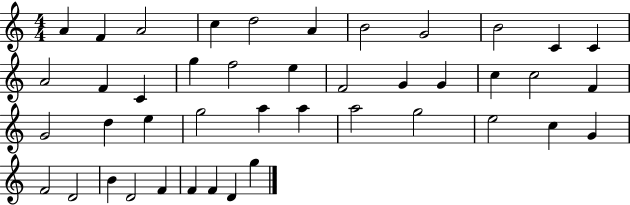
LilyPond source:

{
  \clef treble
  \numericTimeSignature
  \time 4/4
  \key c \major
  a'4 f'4 a'2 | c''4 d''2 a'4 | b'2 g'2 | b'2 c'4 c'4 | \break a'2 f'4 c'4 | g''4 f''2 e''4 | f'2 g'4 g'4 | c''4 c''2 f'4 | \break g'2 d''4 e''4 | g''2 a''4 a''4 | a''2 g''2 | e''2 c''4 g'4 | \break f'2 d'2 | b'4 d'2 f'4 | f'4 f'4 d'4 g''4 | \bar "|."
}